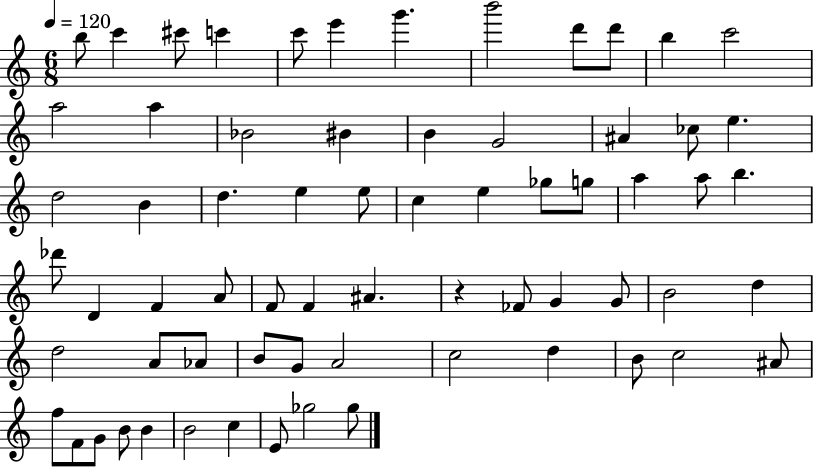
X:1
T:
M:6/8
L:1/8
Q:1/4=120
K:C
b c'2 ^c' =c'2 | c' e'2 g'3 | b'4 d' d' | b2 c'4 |
a4 a2 | _B4 ^B2 | B2 G4 | ^A2 _c e3 |
d4 B2 | d3 e2 e | c2 e2 _g =g | a2 a b3 |
_d' =D2 F2 A | F F2 ^A3 | z2 _F G2 G | B4 d2 |
d4 A _A | B G A4 | c4 d2 | B c4 ^A |
f F G B B2 | B4 c2 | E _g4 _g |]